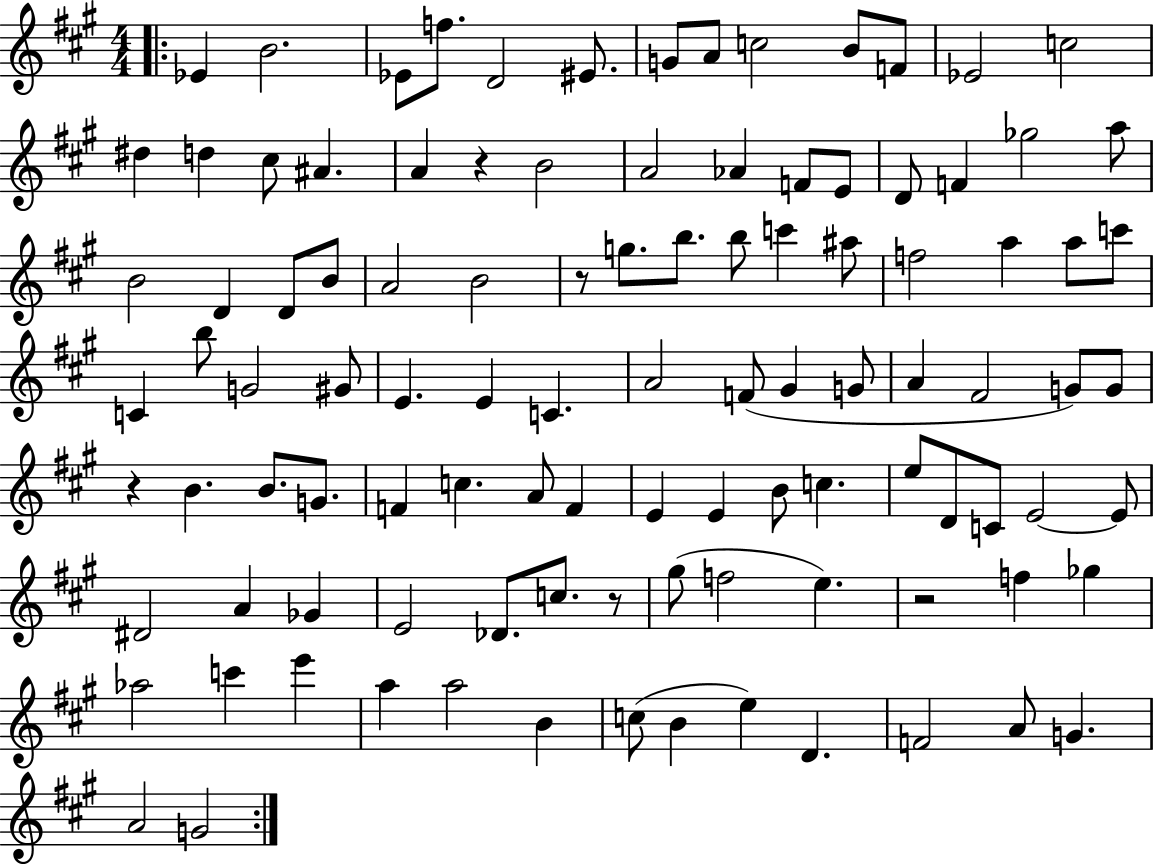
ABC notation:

X:1
T:
M:4/4
L:1/8
K:A
|: _E2 B6 | _E =f3/2 D4 ^E3/2 | =G A =c4 B =F | _E4 =c4 |
^d2 =d2 c ^A3 | A2 z2 B4 | A4 _A2 =F E | D =F2 _g4 a |
B4 D2 D B | A4 B4 | z =g3/2 b3/2 b =c'2 ^a | =f4 a2 a =c' |
=C2 b =G4 ^G | E3 E2 =C3 | A4 (=F G2 =G | A2 F4 =G) =G |
z2 B3 B3/2 =G3/2 | =F2 =c3 A =F2 | E2 E2 B =c3 | e D =C E4- E |
^D4 A2 _G2 | E4 _D3/2 =c3/2 z | (g =f4 e3) | z4 =f2 _g2 |
_a4 =c'2 e'2 | a2 a4 B2 | (=c B2 e2) D3 | =F4 A =G3 |
A4 =G4 :|